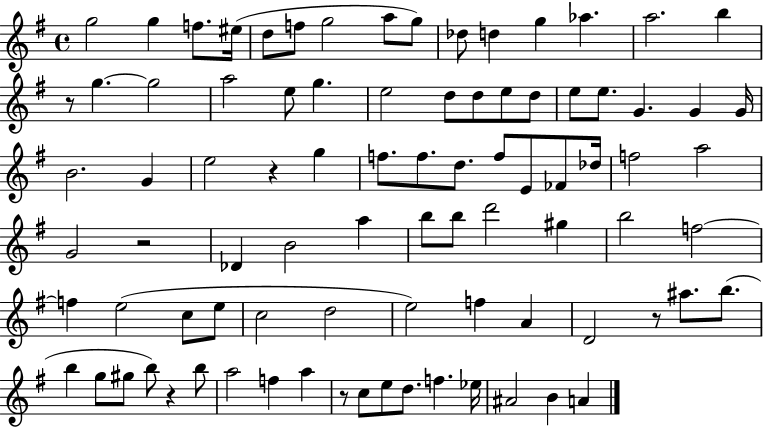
{
  \clef treble
  \time 4/4
  \defaultTimeSignature
  \key g \major
  g''2 g''4 f''8. eis''16( | d''8 f''8 g''2 a''8 g''8) | des''8 d''4 g''4 aes''4. | a''2. b''4 | \break r8 g''4.~ g''2 | a''2 e''8 g''4. | e''2 d''8 d''8 e''8 d''8 | e''8 e''8. g'4. g'4 g'16 | \break b'2. g'4 | e''2 r4 g''4 | f''8. f''8. d''8. f''8 e'8 fes'8 des''16 | f''2 a''2 | \break g'2 r2 | des'4 b'2 a''4 | b''8 b''8 d'''2 gis''4 | b''2 f''2~ | \break f''4 e''2( c''8 e''8 | c''2 d''2 | e''2) f''4 a'4 | d'2 r8 ais''8. b''8.( | \break b''4 g''8 gis''8 b''8) r4 b''8 | a''2 f''4 a''4 | r8 c''8 e''8 d''8. f''4. ees''16 | ais'2 b'4 a'4 | \break \bar "|."
}